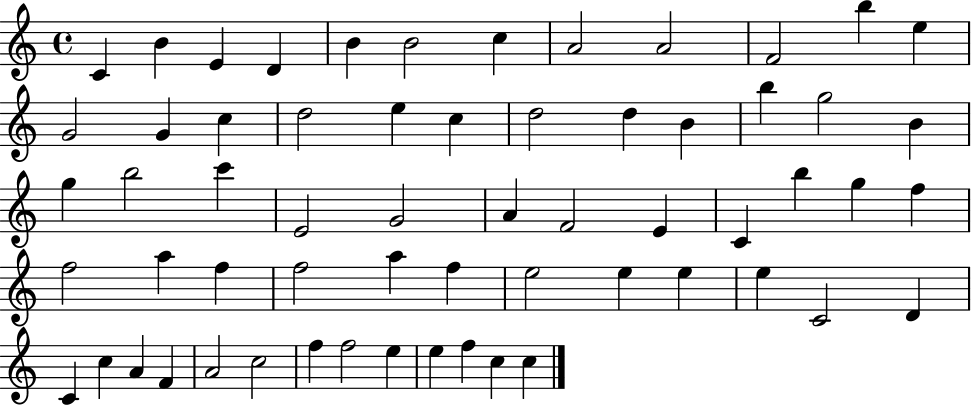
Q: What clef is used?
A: treble